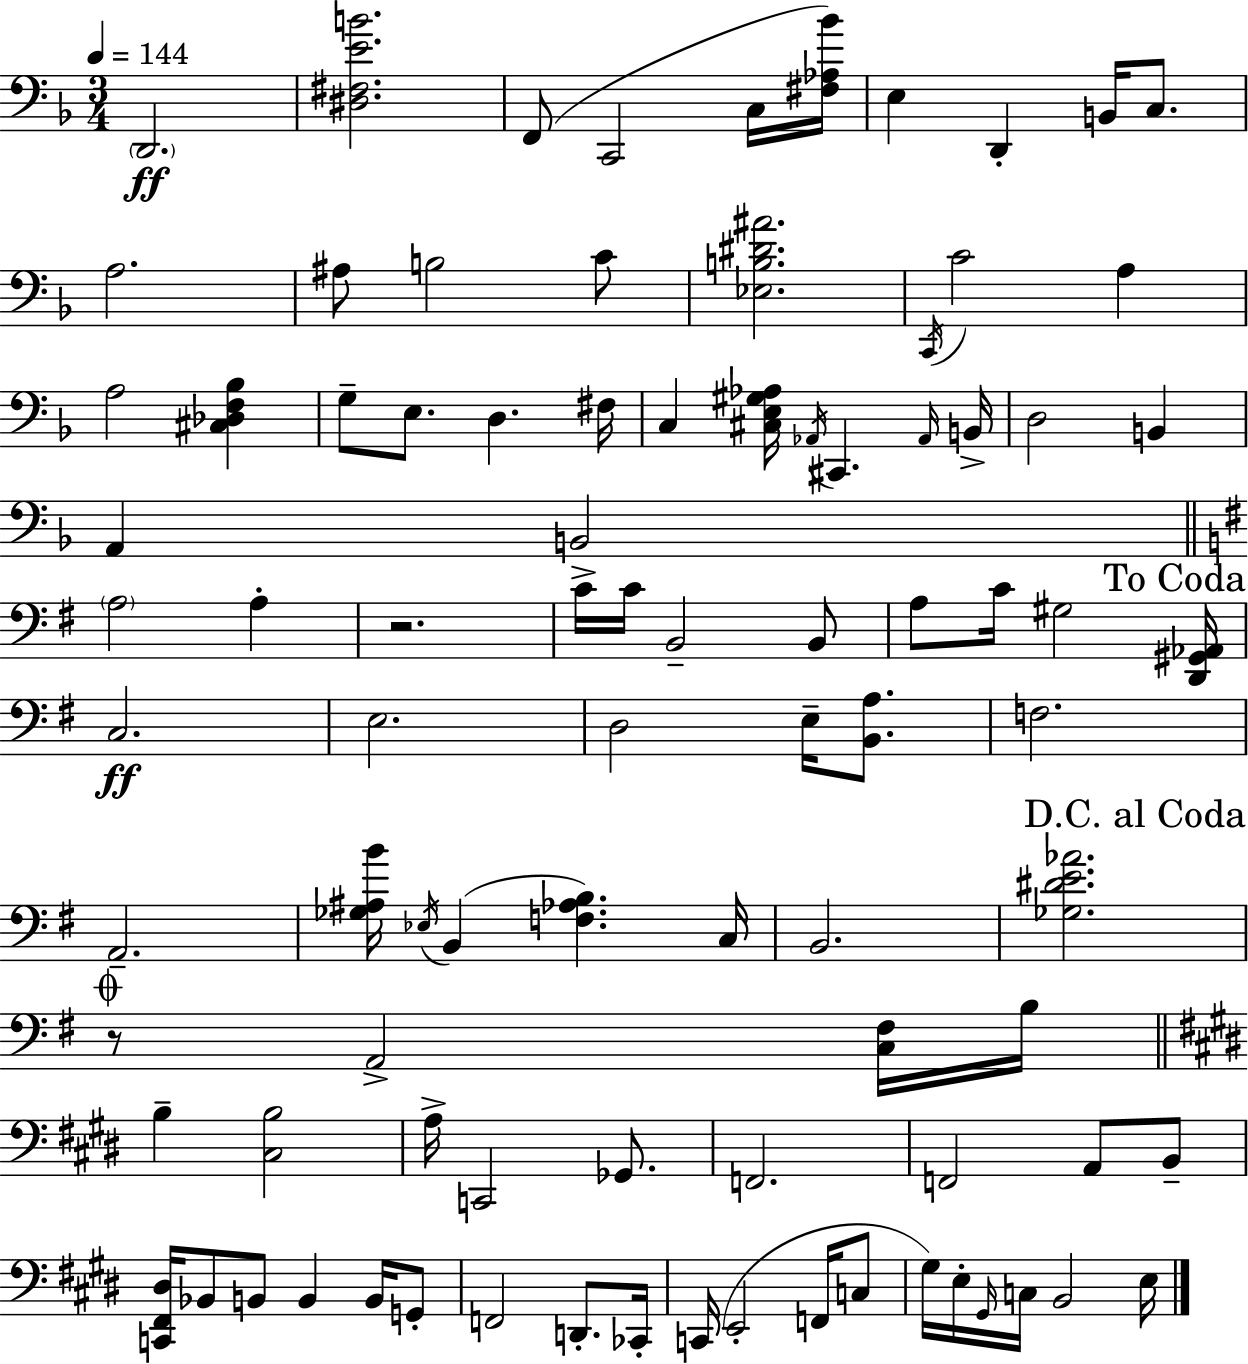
{
  \clef bass
  \numericTimeSignature
  \time 3/4
  \key d \minor
  \tempo 4 = 144
  \parenthesize d,2.\ff | <dis fis e' b'>2. | f,8( c,2 c16 <fis aes bes'>16) | e4 d,4-. b,16 c8. | \break a2. | ais8 b2 c'8 | <ees b dis' ais'>2. | \acciaccatura { c,16 } c'2 a4 | \break a2 <cis des f bes>4 | g8-- e8. d4. fis16 | c4 <cis e gis aes>16 \acciaccatura { aes,16 } cis,4. \grace { aes,16 } b,16-> | d2 b,4 | \break a,4 b,2 | \bar "||" \break \key e \minor \parenthesize a2 a4-. | r2. | c'16-> c'16 b,2-- b,8 | a8 c'16 gis2 <d, gis, aes,>16 | \break \once \override Score.RehearsalMark.break-visibility = #begin-of-line-invisible \once \override Score.RehearsalMark.self-alignment-X = #RIGHT \mark "To Coda" c2.\ff | e2. | d2 e16-- <b, a>8. | f2. | \break a,2.-- | <ges ais b'>16 \acciaccatura { ees16 }( b,4 <f aes b>4.) c16 | b,2. | <ges dis' e' aes'>2. | \break \once \override Score.RehearsalMark.break-visibility = #begin-of-line-invisible \once \override Score.RehearsalMark.self-alignment-X = #RIGHT \mark "D.C. al Coda" <>^\markup { \musicglyph "scripts.coda" } r8 a,2-> <c fis>16 b16 | \bar "||" \break \key e \major b4-- <cis b>2 | a16-> c,2 ges,8. | f,2. | f,2 a,8 b,8-- | \break <c, fis, dis>16 bes,8 b,8 b,4 b,16 g,8-. | f,2 d,8.-. ces,16-. | c,16( e,2-. f,16 c8 | gis16) e16-. \grace { gis,16 } c16 b,2 e16 | \break \bar "|."
}